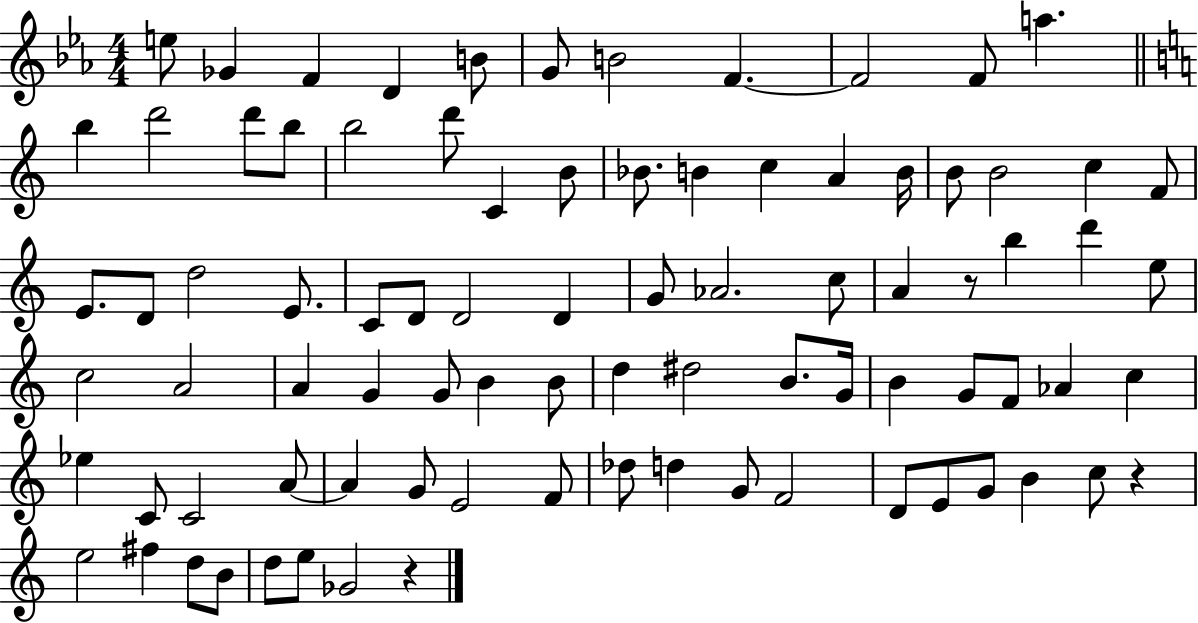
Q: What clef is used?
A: treble